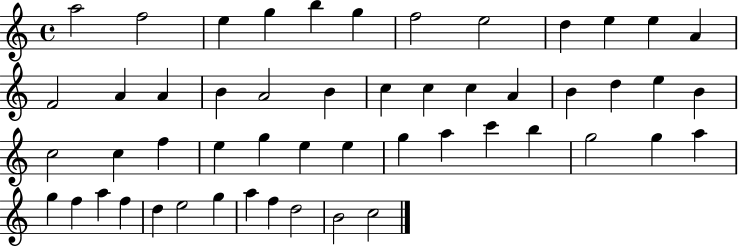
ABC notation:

X:1
T:
M:C
L:1/8
K:C
a4 f4 | e2 g2 b2 g2 | f4 e4 | d2 e2 e2 A2 |
F4 A2 A2 | B2 A4 B2 | c2 c2 c2 A2 | B2 d2 e2 B2 |
c4 c2 f2 | e2 g2 e2 e2 | g2 a2 c'2 b2 | g4 g2 a2 |
g2 f2 a2 f2 | d2 e4 g2 | a2 f2 d4 | B4 c4 |]